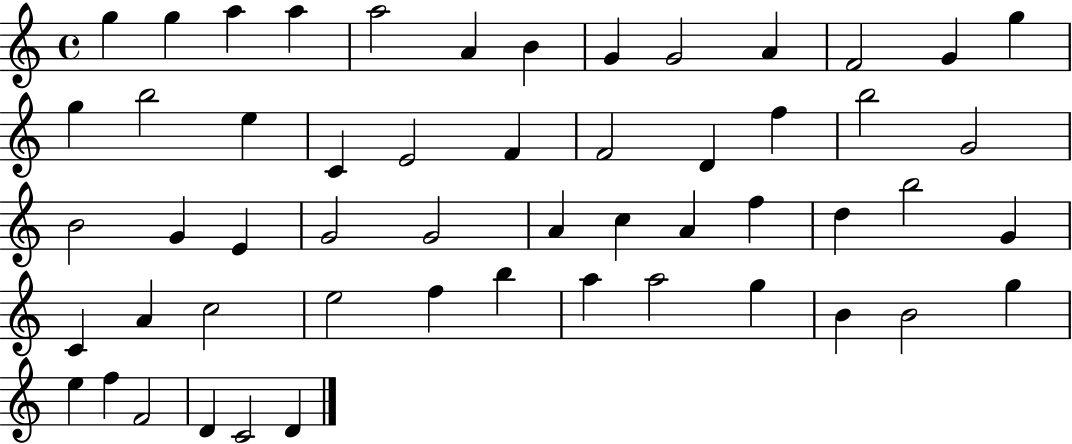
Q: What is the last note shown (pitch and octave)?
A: D4